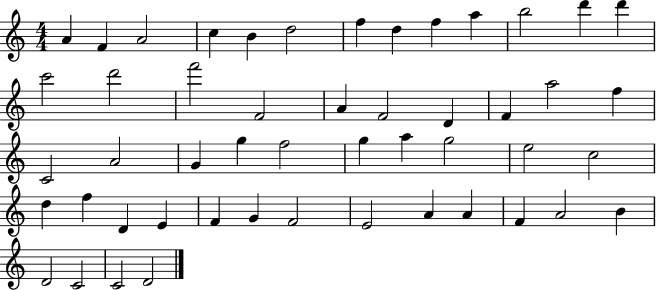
X:1
T:
M:4/4
L:1/8
K:C
A2 F2 A4 | c2 B2 d4 | f2 d2 f2 a2 | b4 d'2 d'2 |
c'4 d'4 | f'4 F4 | A2 F4 D2 | F2 a4 f2 |
C4 A4 | G2 g2 f4 | g2 a2 g4 | e4 c4 |
d2 f2 D2 E2 | F2 G2 F4 | E4 A2 A2 | F2 A4 B2 |
D4 C4 | C4 D4 |]